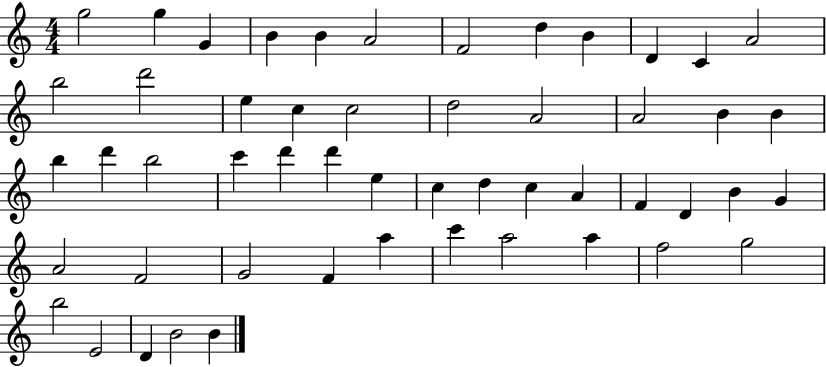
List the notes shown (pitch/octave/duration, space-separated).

G5/h G5/q G4/q B4/q B4/q A4/h F4/h D5/q B4/q D4/q C4/q A4/h B5/h D6/h E5/q C5/q C5/h D5/h A4/h A4/h B4/q B4/q B5/q D6/q B5/h C6/q D6/q D6/q E5/q C5/q D5/q C5/q A4/q F4/q D4/q B4/q G4/q A4/h F4/h G4/h F4/q A5/q C6/q A5/h A5/q F5/h G5/h B5/h E4/h D4/q B4/h B4/q